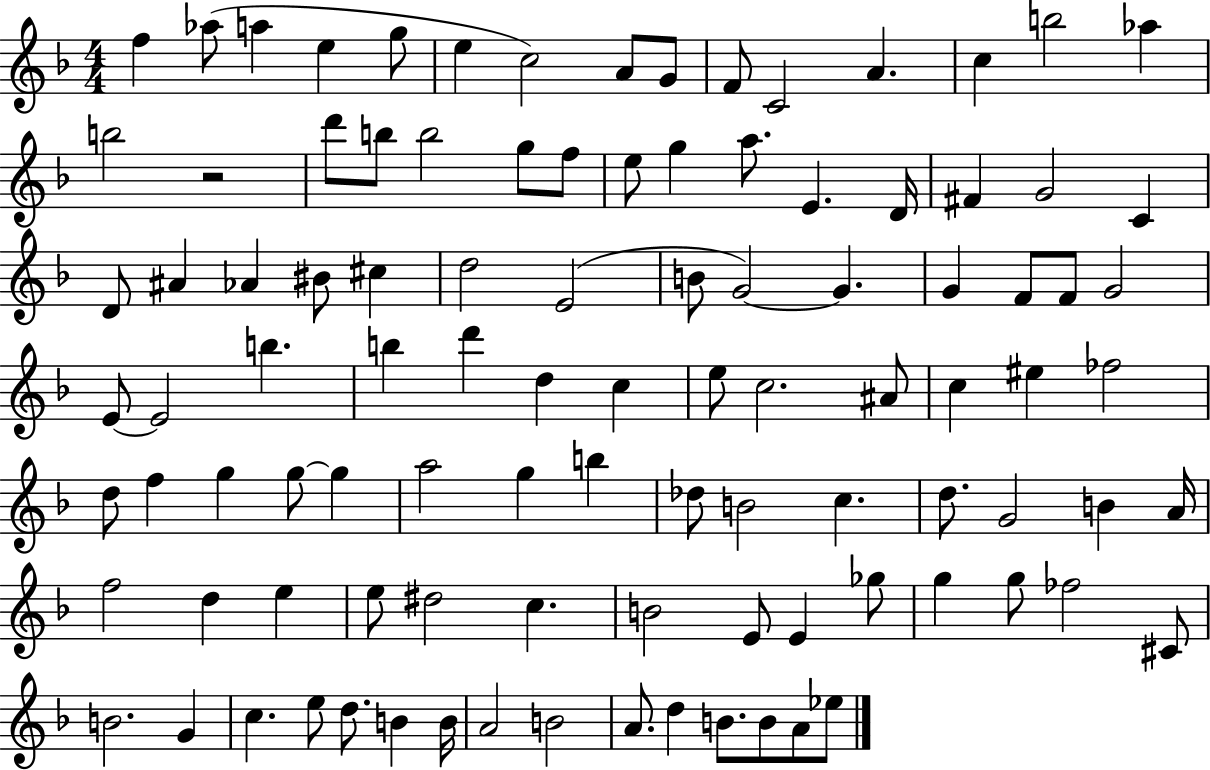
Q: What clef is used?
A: treble